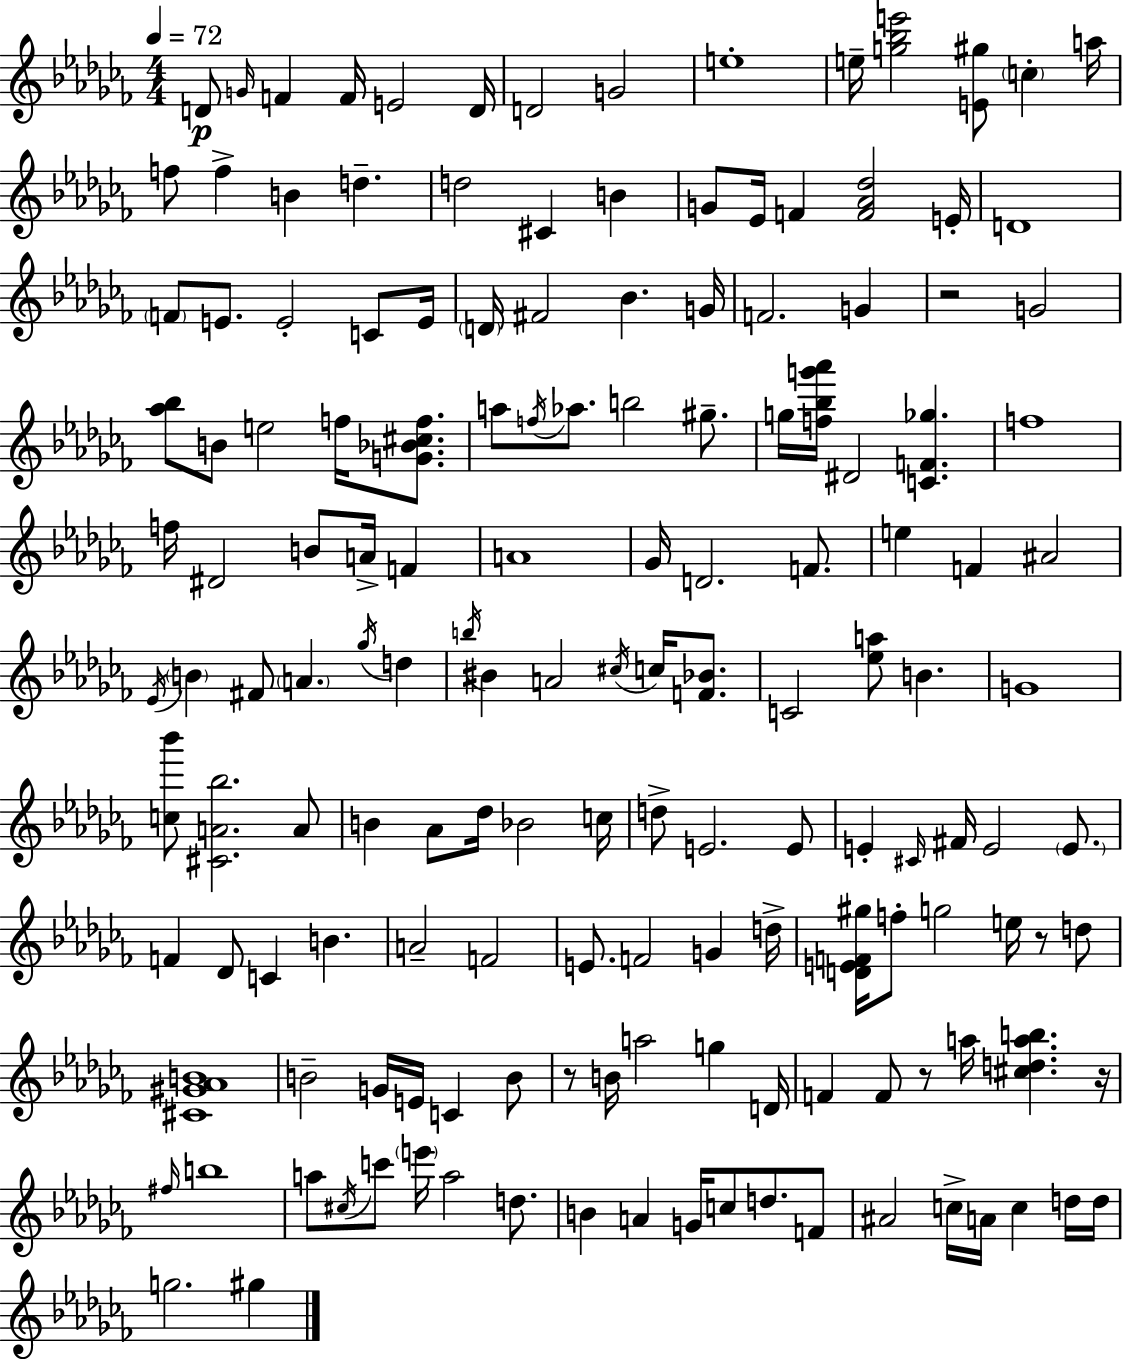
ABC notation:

X:1
T:
M:4/4
L:1/8
Q:1/4=72
K:Abm
!p!=D {=G/2} =F2 =F/2 =E4 =D/2 | =D4 =G4 | .=e8 | !tenuto!=e/2 [=gb=e']4 [=E^g] .=c2 =a/2 |
=f !accent!=f2 =B2 !tenuto!=d3 | =d4 ^C2 =B2 | =G E/2 =F2 [=FAd]4 .=E/2 | =D8 |
=F =E3/2 .=E4 =C =E/2 | =D/2 ^F4 B3 =G/2 | =F6 =G2 | z4 =G4 |
[ab] =B =e4 =f/2 [=G_B^c=f]3/2 | =a {/=f/2} _a3/2 =b4 !tenuto!^g3/2 | =g/2 [=fb=g'a']/2 ^D4 [=C=F_g]3 | =f8 |
=f/2 ^D4 =B !accent!=A/2 =F2 | =A8 | G/2 =D6 =F3/2 | =e2 =F2 ^A4 |
{/E/2} =B2 ^F =A3 {/g/2} =d2 | {/=b/2} ^B2 =A4 {/^c/2} =c/2 [=F_B]3/2 | =C4 [e=a] =B3 | =G8 |
[=cb'] [^C=Ab]6 =A | =B2 A d/2 _B4 =c/2 | !accent!=d =E6 =E | .=E2 {^C/2} ^F/2 =E4 =E3/2 |
=F2 D =C2 =B3 | !tenuto!=A4 =F4 | =E3/2 =F4 =G2 !accent!=d/2 | [=D=E=F^g]/2 .=f =g4 =e/2 z =d |
[^C^GA=B]8 | !tenuto!=B4 =G/2 =E/2 =C2 =B | z =B/2 =a4 =g2 =D/2 | =F2 =F z =a/2 [^c=d=a=b]3 z/2 |
{^f/2} =b8 | =a {/^c/2} =c' =e'/2 =a4 =d3/2 | =B2 =A2 =G/2 =c =d3/2 =F | ^A4 !accent!=c/2 =A/2 =c2 =d/2 =d/2 |
=g6 ^g2 |]